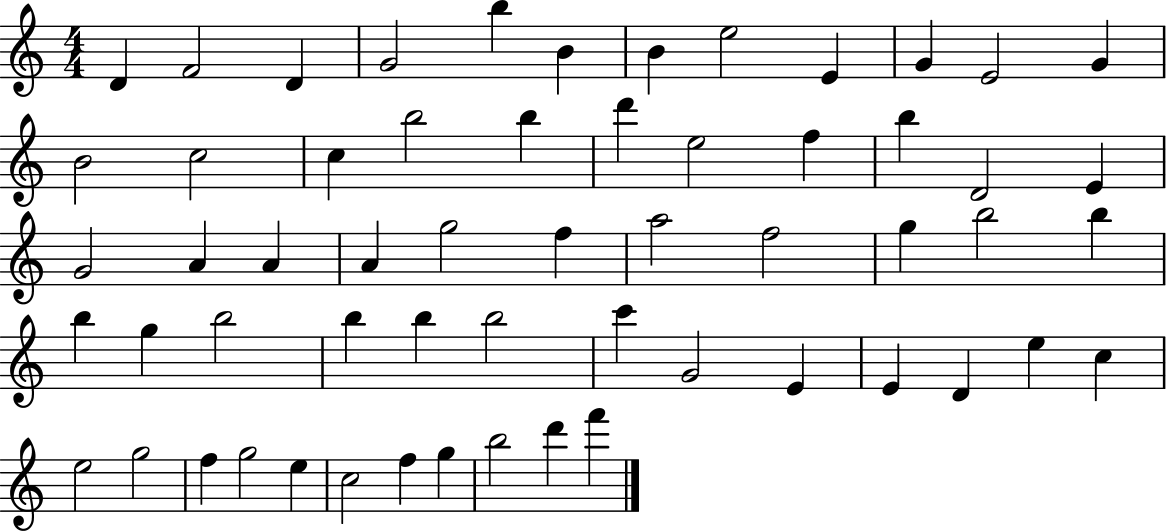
D4/q F4/h D4/q G4/h B5/q B4/q B4/q E5/h E4/q G4/q E4/h G4/q B4/h C5/h C5/q B5/h B5/q D6/q E5/h F5/q B5/q D4/h E4/q G4/h A4/q A4/q A4/q G5/h F5/q A5/h F5/h G5/q B5/h B5/q B5/q G5/q B5/h B5/q B5/q B5/h C6/q G4/h E4/q E4/q D4/q E5/q C5/q E5/h G5/h F5/q G5/h E5/q C5/h F5/q G5/q B5/h D6/q F6/q